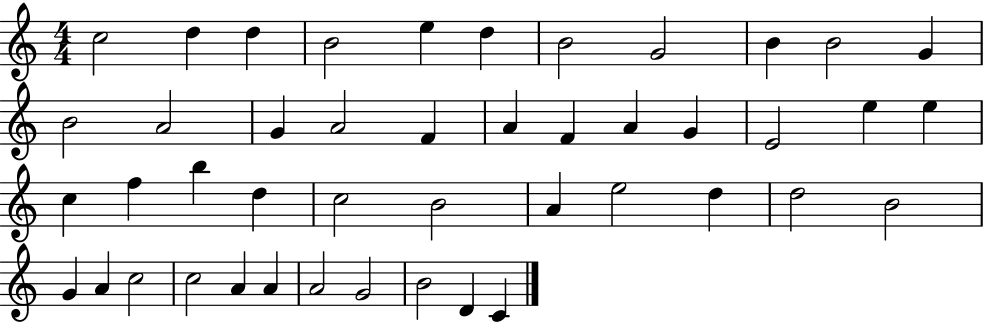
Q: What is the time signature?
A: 4/4